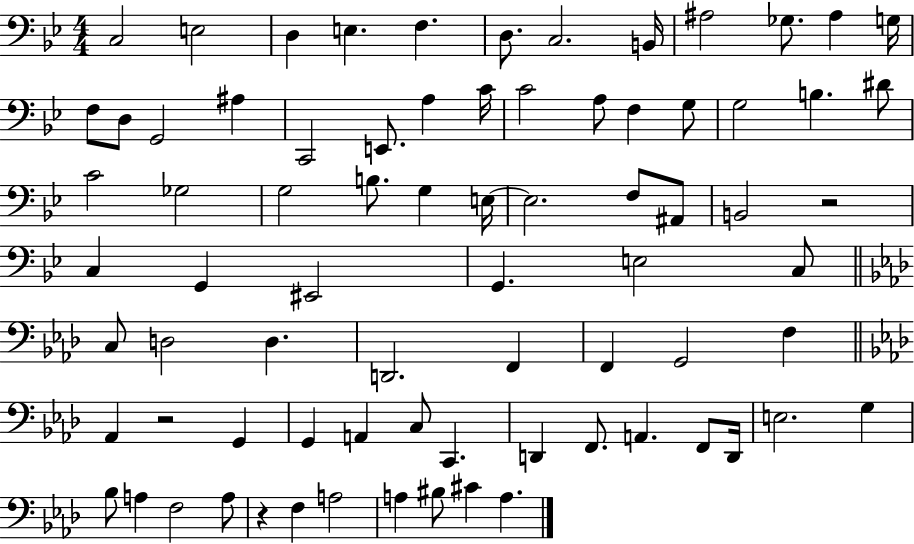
{
  \clef bass
  \numericTimeSignature
  \time 4/4
  \key bes \major
  c2 e2 | d4 e4. f4. | d8. c2. b,16 | ais2 ges8. ais4 g16 | \break f8 d8 g,2 ais4 | c,2 e,8. a4 c'16 | c'2 a8 f4 g8 | g2 b4. dis'8 | \break c'2 ges2 | g2 b8. g4 e16~ | e2. f8 ais,8 | b,2 r2 | \break c4 g,4 eis,2 | g,4. e2 c8 | \bar "||" \break \key f \minor c8 d2 d4. | d,2. f,4 | f,4 g,2 f4 | \bar "||" \break \key f \minor aes,4 r2 g,4 | g,4 a,4 c8 c,4. | d,4 f,8. a,4. f,8 d,16 | e2. g4 | \break bes8 a4 f2 a8 | r4 f4 a2 | a4 bis8 cis'4 a4. | \bar "|."
}